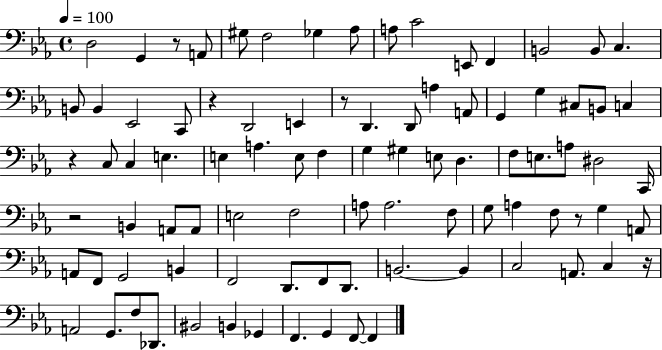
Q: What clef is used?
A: bass